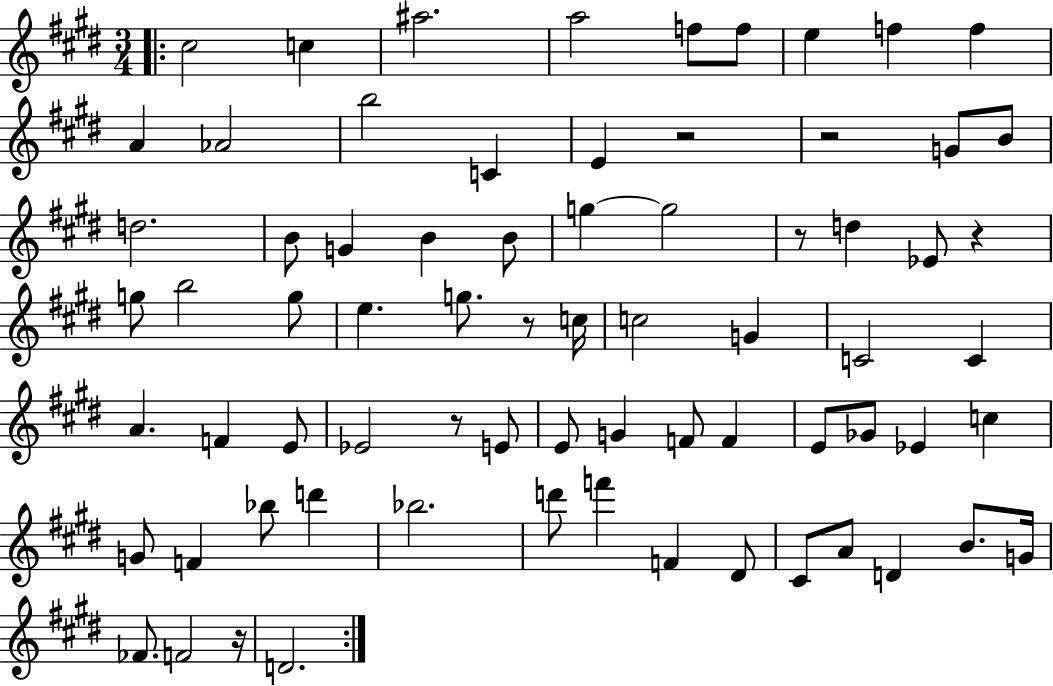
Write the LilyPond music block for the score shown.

{
  \clef treble
  \numericTimeSignature
  \time 3/4
  \key e \major
  \repeat volta 2 { \bar ".|:" cis''2 c''4 | ais''2. | a''2 f''8 f''8 | e''4 f''4 f''4 | \break a'4 aes'2 | b''2 c'4 | e'4 r2 | r2 g'8 b'8 | \break d''2. | b'8 g'4 b'4 b'8 | g''4~ g''2 | r8 d''4 ees'8 r4 | \break g''8 b''2 g''8 | e''4. g''8. r8 c''16 | c''2 g'4 | c'2 c'4 | \break a'4. f'4 e'8 | ees'2 r8 e'8 | e'8 g'4 f'8 f'4 | e'8 ges'8 ees'4 c''4 | \break g'8 f'4 bes''8 d'''4 | bes''2. | d'''8 f'''4 f'4 dis'8 | cis'8 a'8 d'4 b'8. g'16 | \break fes'8. f'2 r16 | d'2. | }
}